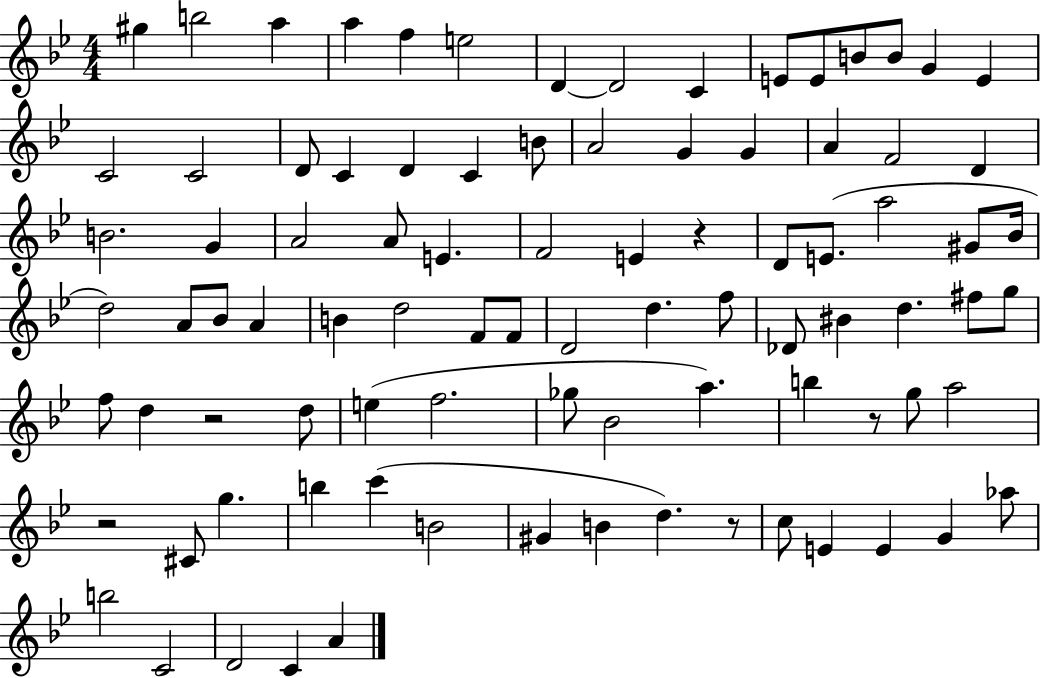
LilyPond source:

{
  \clef treble
  \numericTimeSignature
  \time 4/4
  \key bes \major
  gis''4 b''2 a''4 | a''4 f''4 e''2 | d'4~ d'2 c'4 | e'8 e'8 b'8 b'8 g'4 e'4 | \break c'2 c'2 | d'8 c'4 d'4 c'4 b'8 | a'2 g'4 g'4 | a'4 f'2 d'4 | \break b'2. g'4 | a'2 a'8 e'4. | f'2 e'4 r4 | d'8 e'8.( a''2 gis'8 bes'16 | \break d''2) a'8 bes'8 a'4 | b'4 d''2 f'8 f'8 | d'2 d''4. f''8 | des'8 bis'4 d''4. fis''8 g''8 | \break f''8 d''4 r2 d''8 | e''4( f''2. | ges''8 bes'2 a''4.) | b''4 r8 g''8 a''2 | \break r2 cis'8 g''4. | b''4 c'''4( b'2 | gis'4 b'4 d''4.) r8 | c''8 e'4 e'4 g'4 aes''8 | \break b''2 c'2 | d'2 c'4 a'4 | \bar "|."
}